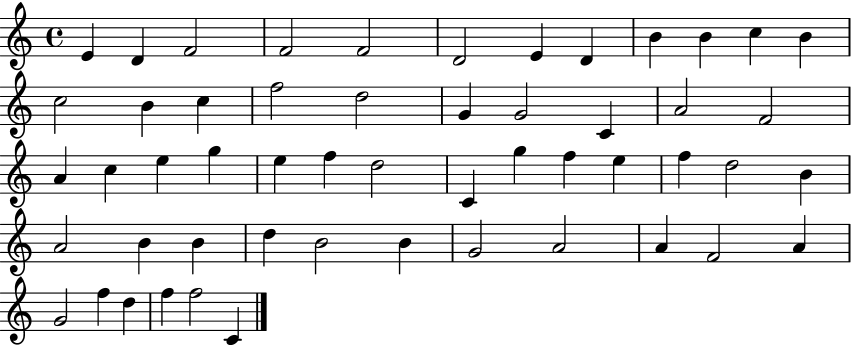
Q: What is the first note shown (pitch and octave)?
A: E4